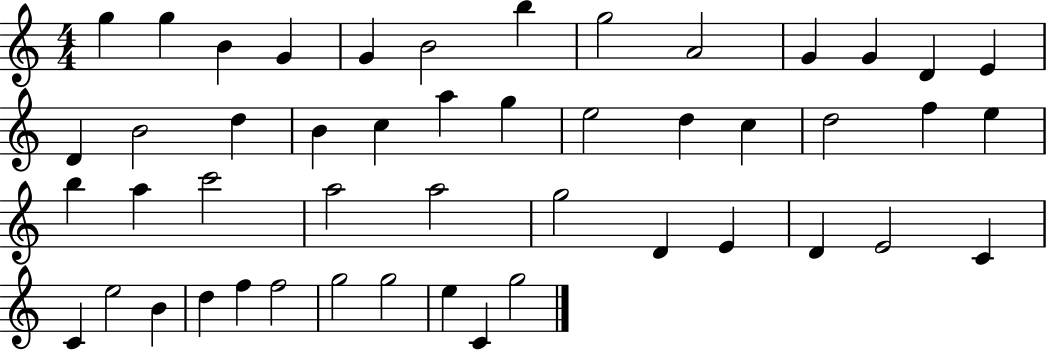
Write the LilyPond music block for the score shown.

{
  \clef treble
  \numericTimeSignature
  \time 4/4
  \key c \major
  g''4 g''4 b'4 g'4 | g'4 b'2 b''4 | g''2 a'2 | g'4 g'4 d'4 e'4 | \break d'4 b'2 d''4 | b'4 c''4 a''4 g''4 | e''2 d''4 c''4 | d''2 f''4 e''4 | \break b''4 a''4 c'''2 | a''2 a''2 | g''2 d'4 e'4 | d'4 e'2 c'4 | \break c'4 e''2 b'4 | d''4 f''4 f''2 | g''2 g''2 | e''4 c'4 g''2 | \break \bar "|."
}